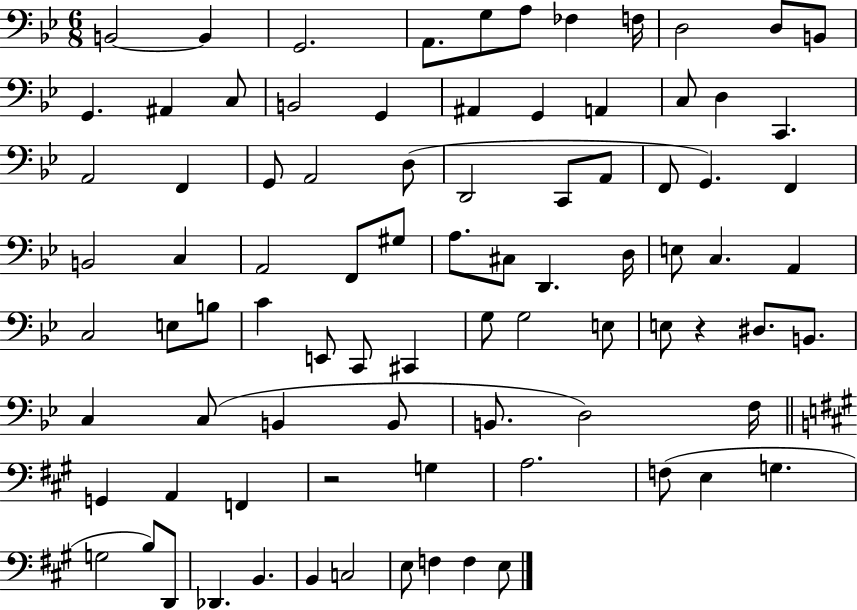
X:1
T:
M:6/8
L:1/8
K:Bb clef=bass
=B,,4- =B,,2 | G,,6 | A,,3/2 G, A, _F,2 =F,/2 | D,4 D, =B,, |
G,,3 ^A,,2 C, | =B,,4 G,,2 | ^A,,2 G,,2 =A,,2 | C, D,2 C,,3 |
A,,4 F,,2 | G,, A,,4 (D, | D,,4 C,, A,, | F,, G,,3) F,,2 |
=B,,4 C,2 | A,,4 F,, ^G, | A,3/2 ^C, D,,3 D,/2 | =E, C,3 A,,2 |
C,4 =E, =B, | C2 =E,, C,, ^C,,2 | G, G,4 =E, | =E, z2 ^D,3/2 =B,,3/2 |
C,2 (C, =B,,2 =B,, | =B,,3/2 D,4) F,/2 ||
K:A clef=bass
=G,,2 A,,2 =F,,2 | z4 =G,2 | A,6 | (=F, E,2 =G,3 |
=G,4 B,) D,, | _D,,3 B,,3 | B,,2 =C,4 | E, =F,2 =F,2 E, |]